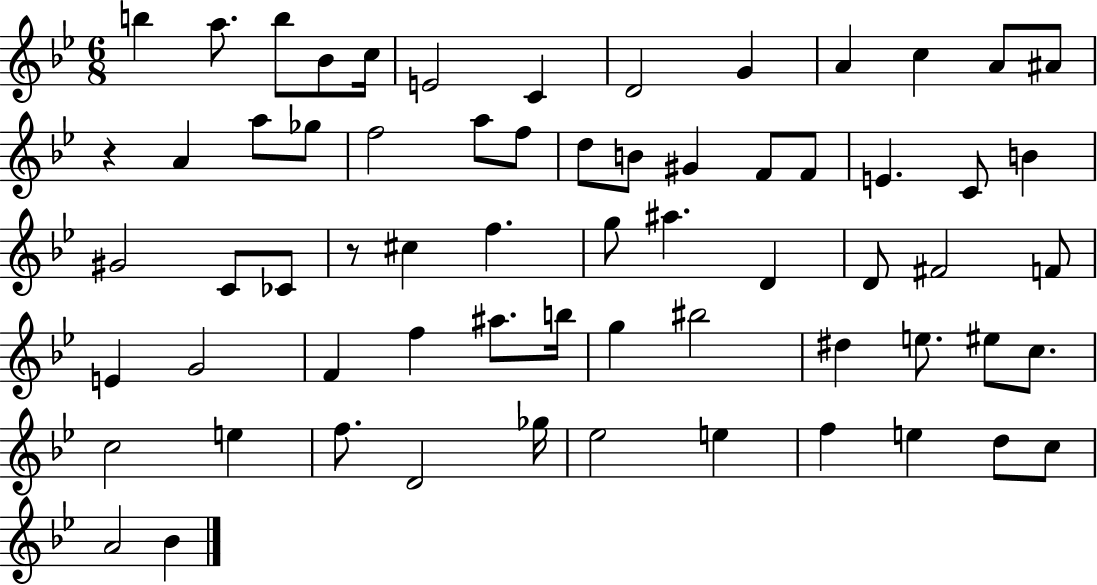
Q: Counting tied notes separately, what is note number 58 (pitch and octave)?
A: F5